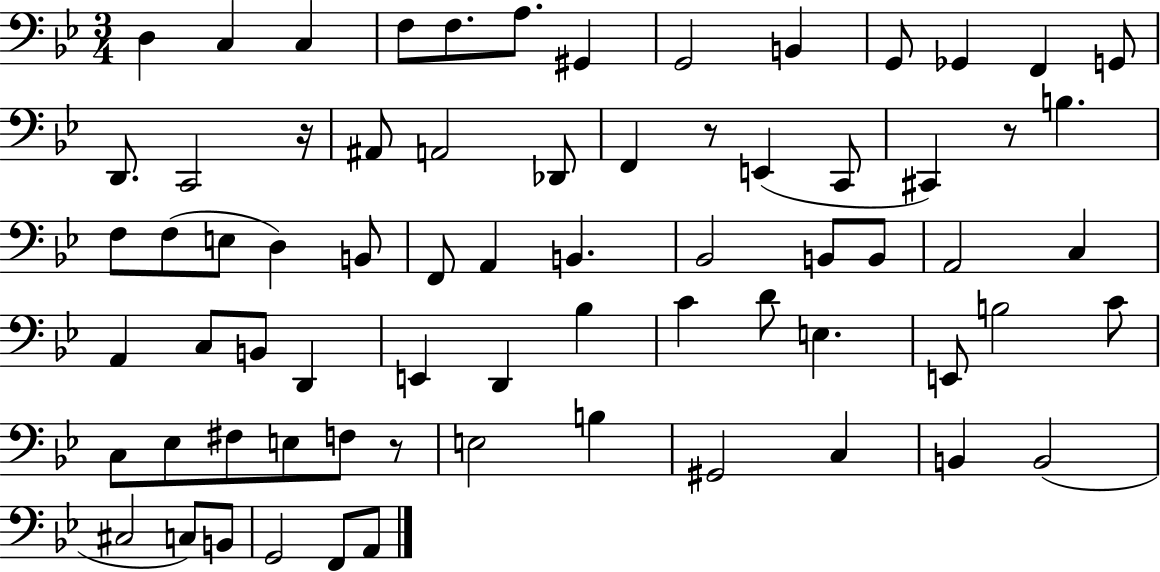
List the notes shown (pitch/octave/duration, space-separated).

D3/q C3/q C3/q F3/e F3/e. A3/e. G#2/q G2/h B2/q G2/e Gb2/q F2/q G2/e D2/e. C2/h R/s A#2/e A2/h Db2/e F2/q R/e E2/q C2/e C#2/q R/e B3/q. F3/e F3/e E3/e D3/q B2/e F2/e A2/q B2/q. Bb2/h B2/e B2/e A2/h C3/q A2/q C3/e B2/e D2/q E2/q D2/q Bb3/q C4/q D4/e E3/q. E2/e B3/h C4/e C3/e Eb3/e F#3/e E3/e F3/e R/e E3/h B3/q G#2/h C3/q B2/q B2/h C#3/h C3/e B2/e G2/h F2/e A2/e